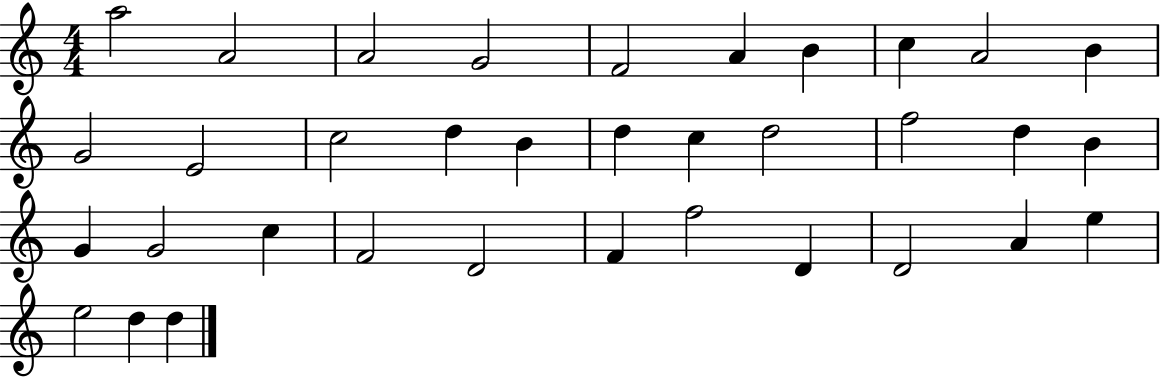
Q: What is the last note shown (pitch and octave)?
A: D5